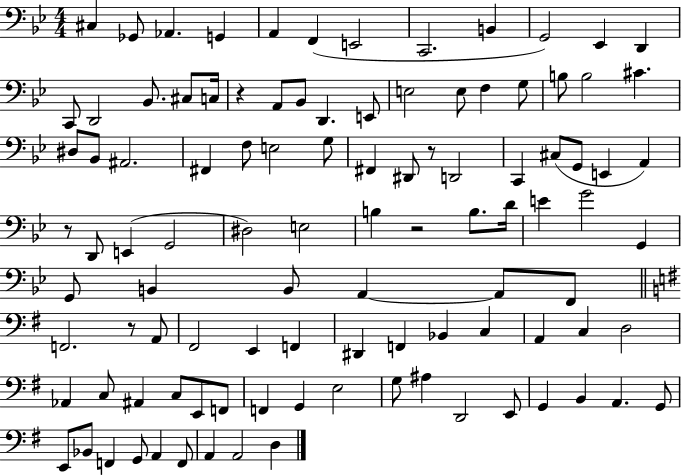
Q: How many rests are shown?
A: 5